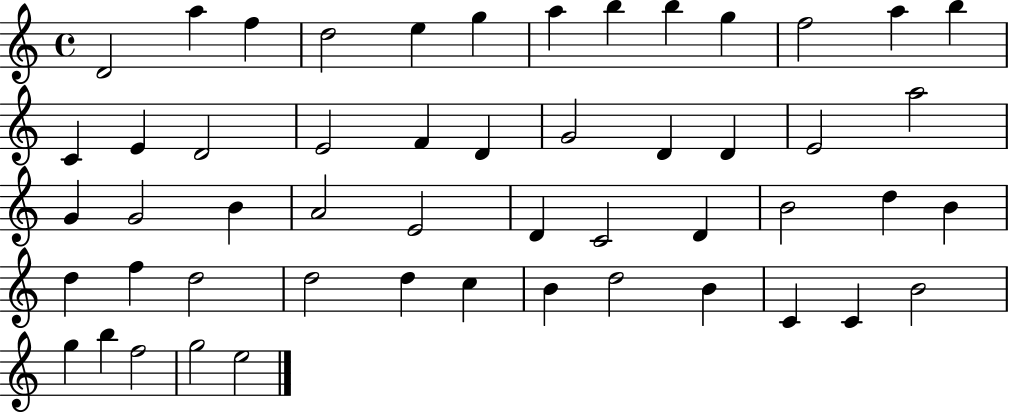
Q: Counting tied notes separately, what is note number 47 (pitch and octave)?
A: B4